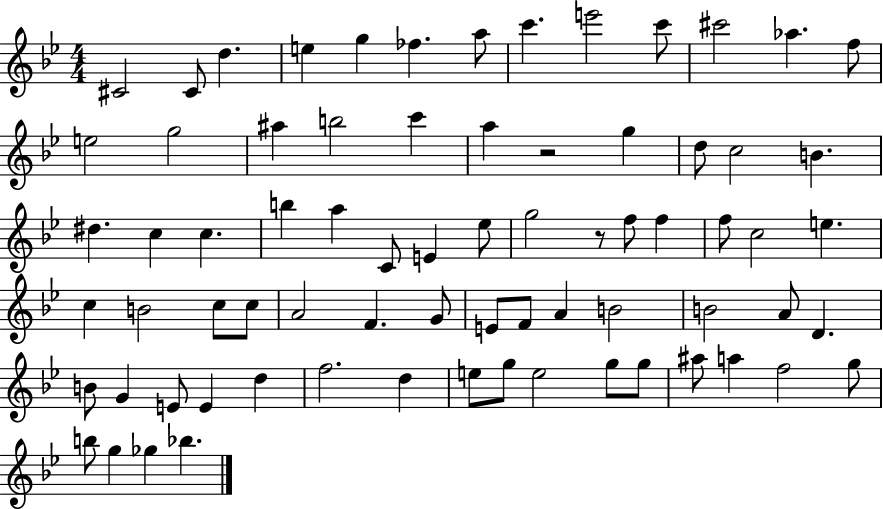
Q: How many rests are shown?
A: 2